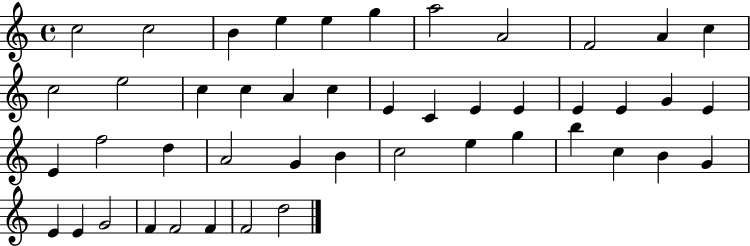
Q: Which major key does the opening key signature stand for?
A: C major